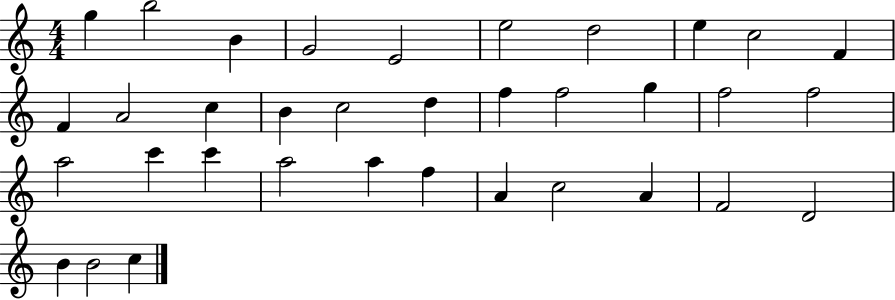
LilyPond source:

{
  \clef treble
  \numericTimeSignature
  \time 4/4
  \key c \major
  g''4 b''2 b'4 | g'2 e'2 | e''2 d''2 | e''4 c''2 f'4 | \break f'4 a'2 c''4 | b'4 c''2 d''4 | f''4 f''2 g''4 | f''2 f''2 | \break a''2 c'''4 c'''4 | a''2 a''4 f''4 | a'4 c''2 a'4 | f'2 d'2 | \break b'4 b'2 c''4 | \bar "|."
}